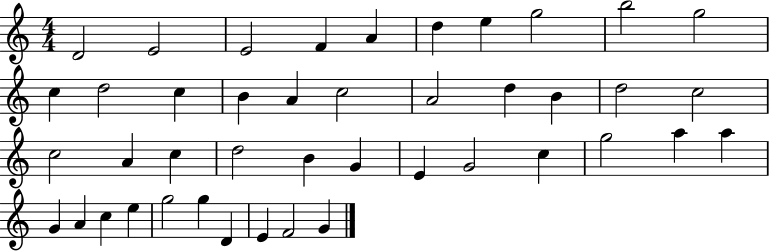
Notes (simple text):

D4/h E4/h E4/h F4/q A4/q D5/q E5/q G5/h B5/h G5/h C5/q D5/h C5/q B4/q A4/q C5/h A4/h D5/q B4/q D5/h C5/h C5/h A4/q C5/q D5/h B4/q G4/q E4/q G4/h C5/q G5/h A5/q A5/q G4/q A4/q C5/q E5/q G5/h G5/q D4/q E4/q F4/h G4/q